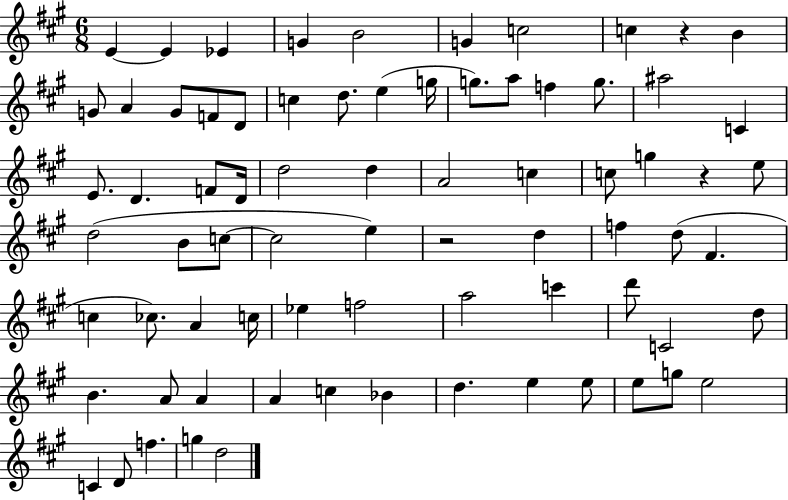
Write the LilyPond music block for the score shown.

{
  \clef treble
  \numericTimeSignature
  \time 6/8
  \key a \major
  e'4~ e'4 ees'4 | g'4 b'2 | g'4 c''2 | c''4 r4 b'4 | \break g'8 a'4 g'8 f'8 d'8 | c''4 d''8. e''4( g''16 | g''8.) a''8 f''4 g''8. | ais''2 c'4 | \break e'8. d'4. f'8 d'16 | d''2 d''4 | a'2 c''4 | c''8 g''4 r4 e''8 | \break d''2( b'8 c''8~ | c''2 e''4) | r2 d''4 | f''4 d''8( fis'4. | \break c''4 ces''8.) a'4 c''16 | ees''4 f''2 | a''2 c'''4 | d'''8 c'2 d''8 | \break b'4. a'8 a'4 | a'4 c''4 bes'4 | d''4. e''4 e''8 | e''8 g''8 e''2 | \break c'4 d'8 f''4. | g''4 d''2 | \bar "|."
}